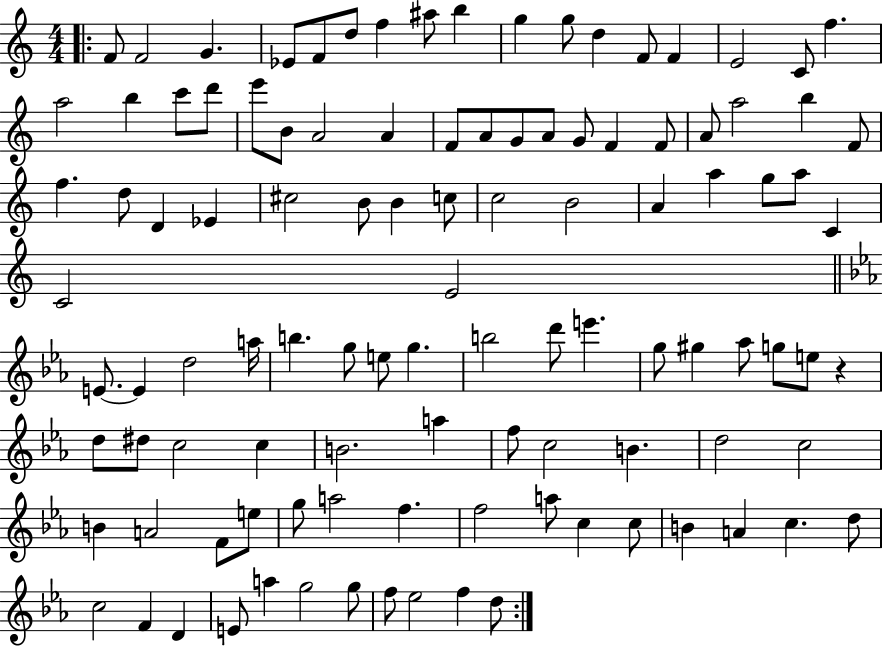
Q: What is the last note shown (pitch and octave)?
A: D5